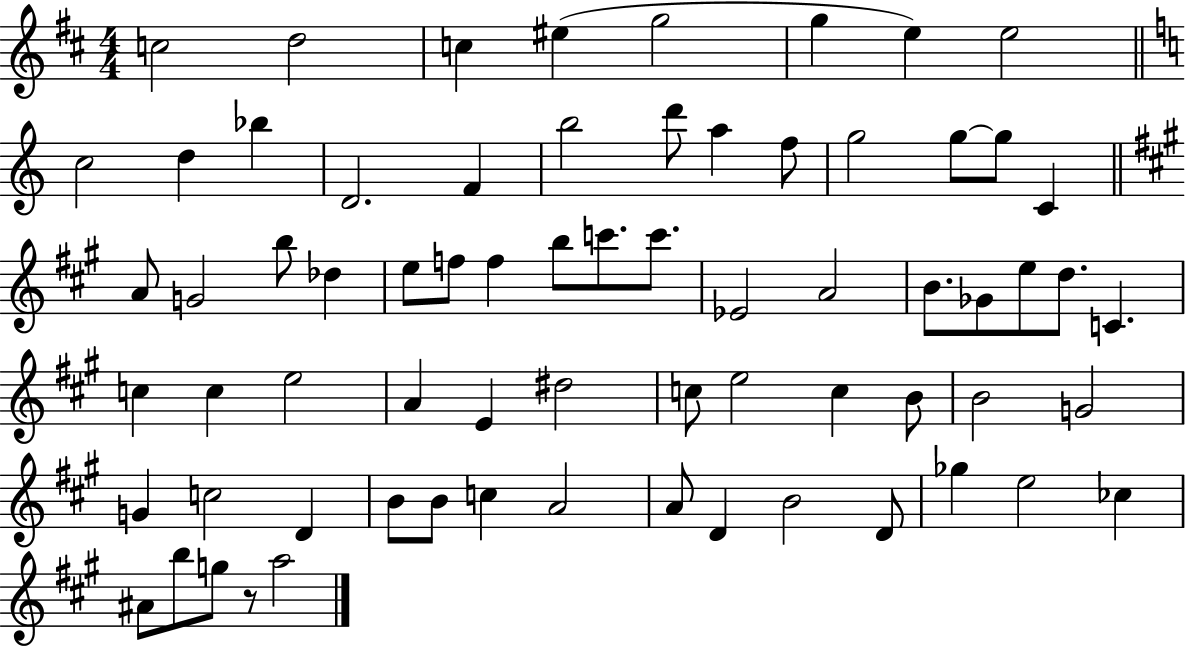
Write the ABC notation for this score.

X:1
T:
M:4/4
L:1/8
K:D
=c4 d4 | =c2 (^e2 g4 | g2 e2) e4 ||
K:Am
c4 d2 _b2 | D6 F2 | b4 d' a2 f | g4 g- g C2 ||
K:A
A =G4 b _d2 | e =f =f2 b =c'3/2 =c'3/2 | _E4 A4 | B3/2 _G e d3/2 =C3 |
=c2 =c2 e4 | A2 E2 ^d4 | =c e4 =c2 B | B4 =G4 |
=G2 =c4 D2 | B B =c2 A4 | A D2 B4 D | _g2 e4 _c2 |
^A b =g z =a4 |]